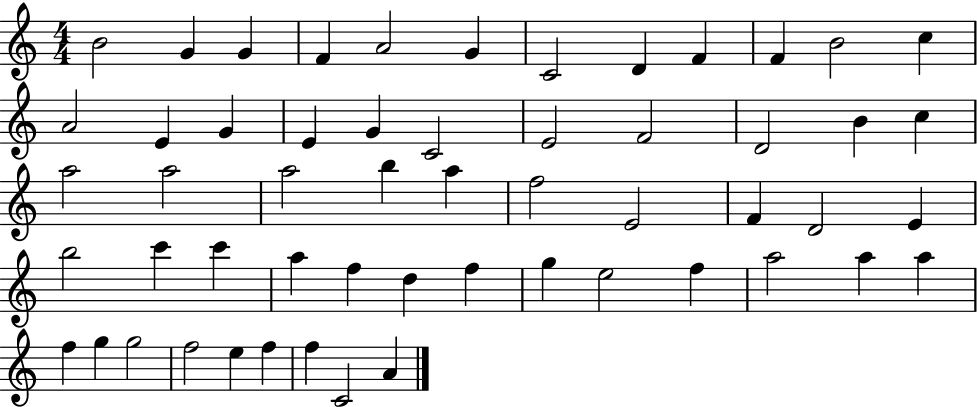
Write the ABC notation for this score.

X:1
T:
M:4/4
L:1/8
K:C
B4 G2 G2 | F2 A4 G2 | C4 D2 F2 | F2 B4 c2 |
A4 E2 G2 | E2 G2 C4 | E4 F4 | D4 B2 c2 |
a4 a4 | a4 b2 a2 | f4 E4 | F2 D4 E2 |
b4 c'2 c'2 | a2 f2 d2 f2 | g2 e4 f2 | a4 a2 a2 |
f2 g2 g4 | f4 e2 f2 | f2 C4 A2 |]